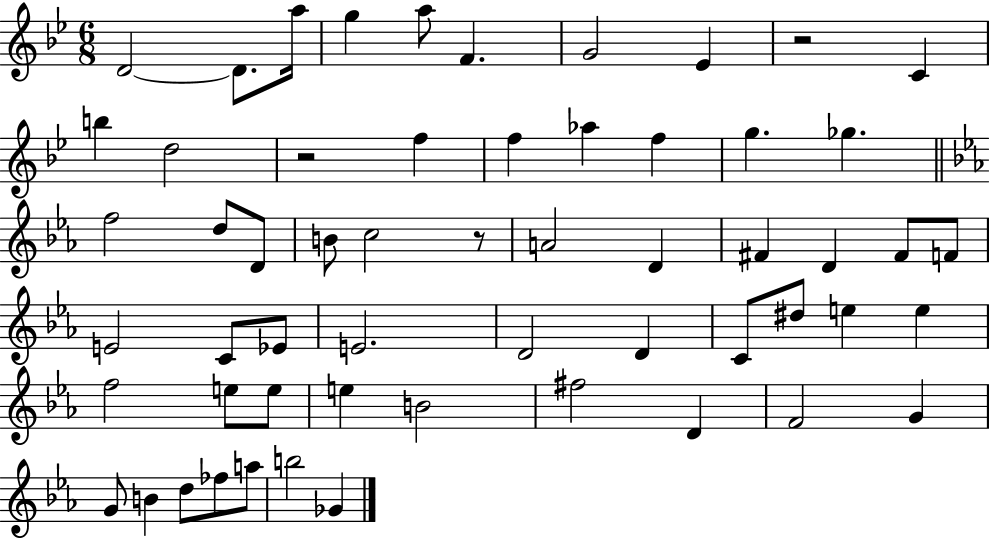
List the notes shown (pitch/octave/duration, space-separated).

D4/h D4/e. A5/s G5/q A5/e F4/q. G4/h Eb4/q R/h C4/q B5/q D5/h R/h F5/q F5/q Ab5/q F5/q G5/q. Gb5/q. F5/h D5/e D4/e B4/e C5/h R/e A4/h D4/q F#4/q D4/q F#4/e F4/e E4/h C4/e Eb4/e E4/h. D4/h D4/q C4/e D#5/e E5/q E5/q F5/h E5/e E5/e E5/q B4/h F#5/h D4/q F4/h G4/q G4/e B4/q D5/e Fb5/e A5/e B5/h Gb4/q